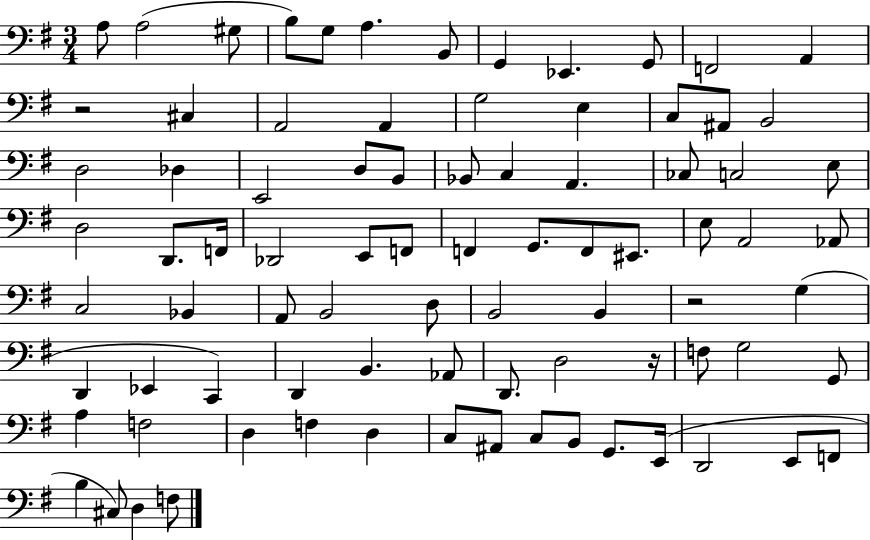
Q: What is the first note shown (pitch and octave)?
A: A3